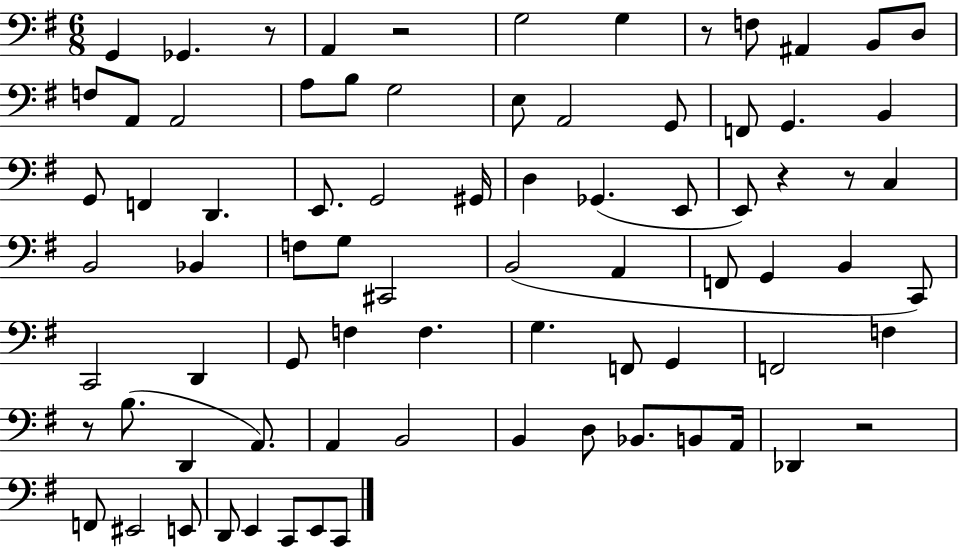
{
  \clef bass
  \numericTimeSignature
  \time 6/8
  \key g \major
  g,4 ges,4. r8 | a,4 r2 | g2 g4 | r8 f8 ais,4 b,8 d8 | \break f8 a,8 a,2 | a8 b8 g2 | e8 a,2 g,8 | f,8 g,4. b,4 | \break g,8 f,4 d,4. | e,8. g,2 gis,16 | d4 ges,4.( e,8 | e,8) r4 r8 c4 | \break b,2 bes,4 | f8 g8 cis,2 | b,2( a,4 | f,8 g,4 b,4 c,8) | \break c,2 d,4 | g,8 f4 f4. | g4. f,8 g,4 | f,2 f4 | \break r8 b8.( d,4 a,8.) | a,4 b,2 | b,4 d8 bes,8. b,8 a,16 | des,4 r2 | \break f,8 eis,2 e,8 | d,8 e,4 c,8 e,8 c,8 | \bar "|."
}